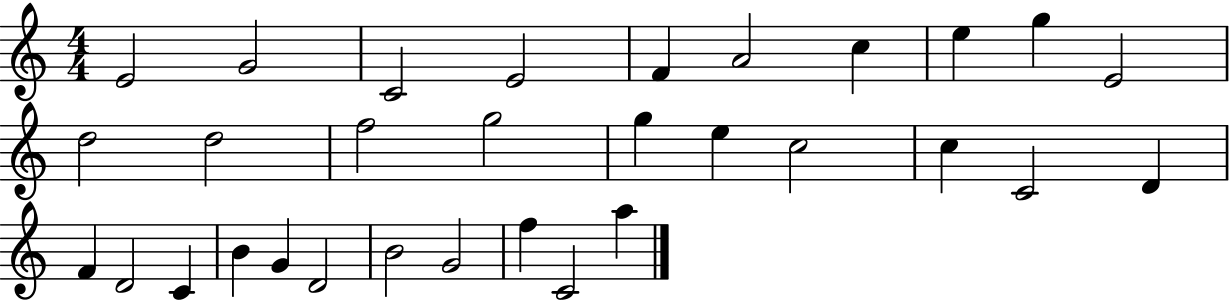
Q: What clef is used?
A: treble